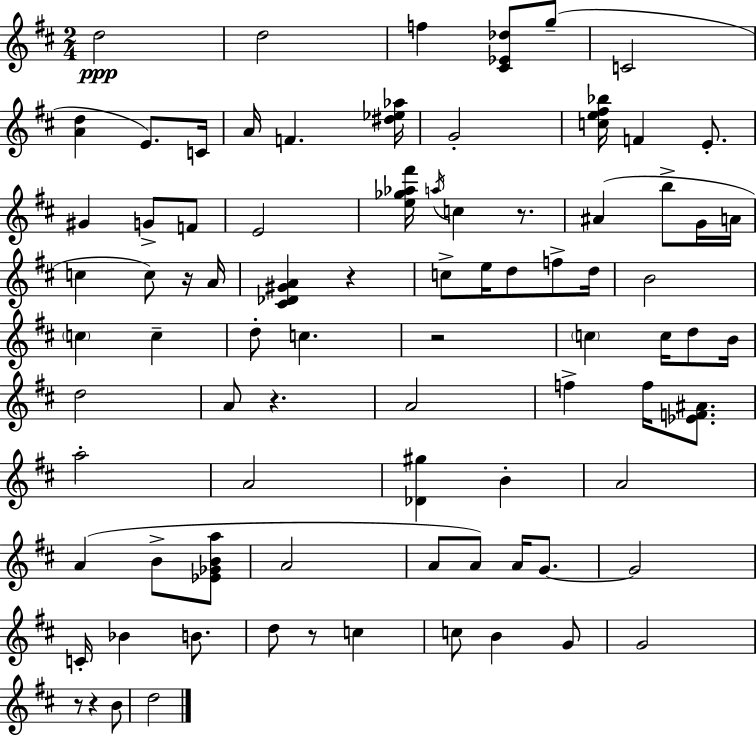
D5/h D5/h F5/q [C#4,Eb4,Db5]/e G5/e C4/h [A4,D5]/q E4/e. C4/s A4/s F4/q. [D#5,Eb5,Ab5]/s G4/h [C5,E5,F#5,Bb5]/s F4/q E4/e. G#4/q G4/e F4/e E4/h [E5,Gb5,Ab5,F#6]/s {A5/s} C5/q R/e. A#4/q B5/e G4/s A4/s C5/q C5/e R/s A4/s [C#4,Db4,G#4,A4]/q R/q C5/e E5/s D5/e F5/e D5/s B4/h C5/q C5/q D5/e C5/q. R/h C5/q C5/s D5/e B4/s D5/h A4/e R/q. A4/h F5/q F5/s [Eb4,F4,A#4]/e. A5/h A4/h [Db4,G#5]/q B4/q A4/h A4/q B4/e [Eb4,Gb4,B4,A5]/e A4/h A4/e A4/e A4/s G4/e. G4/h C4/s Bb4/q B4/e. D5/e R/e C5/q C5/e B4/q G4/e G4/h R/e R/q B4/e D5/h